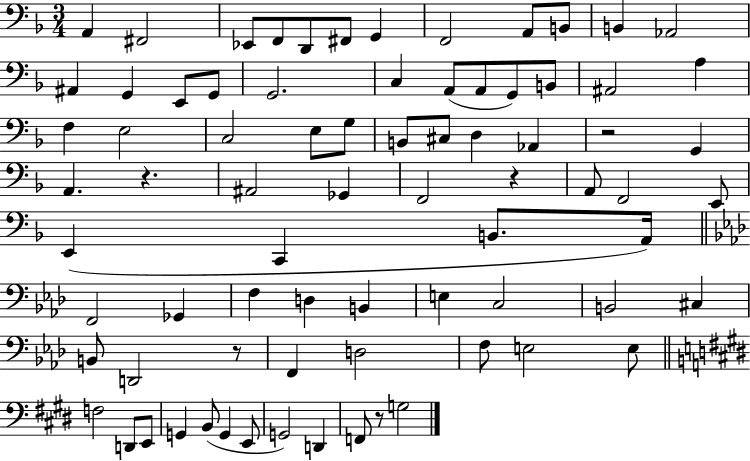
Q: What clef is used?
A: bass